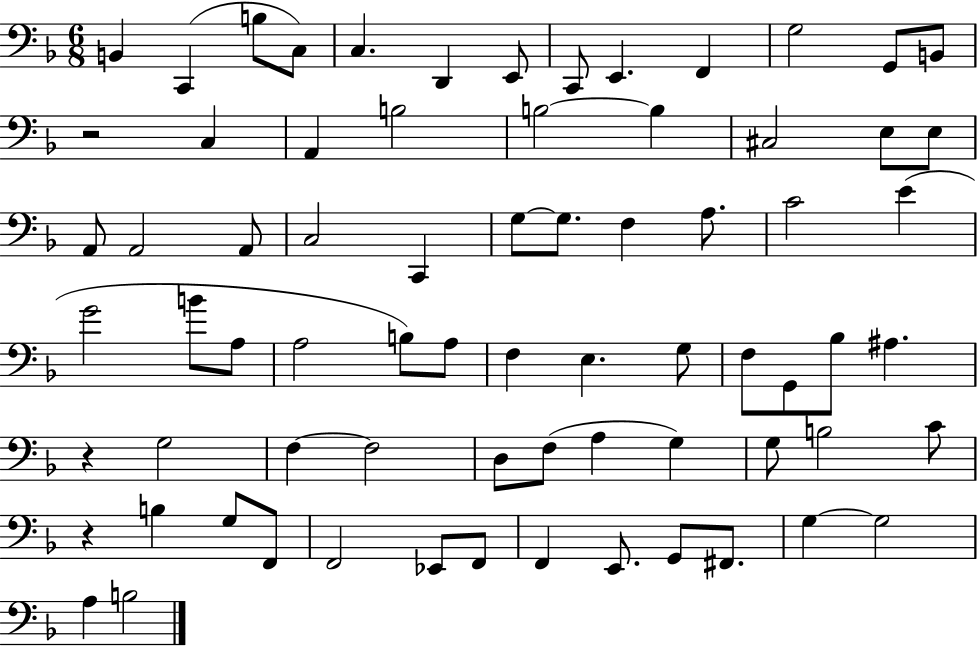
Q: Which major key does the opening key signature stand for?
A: F major